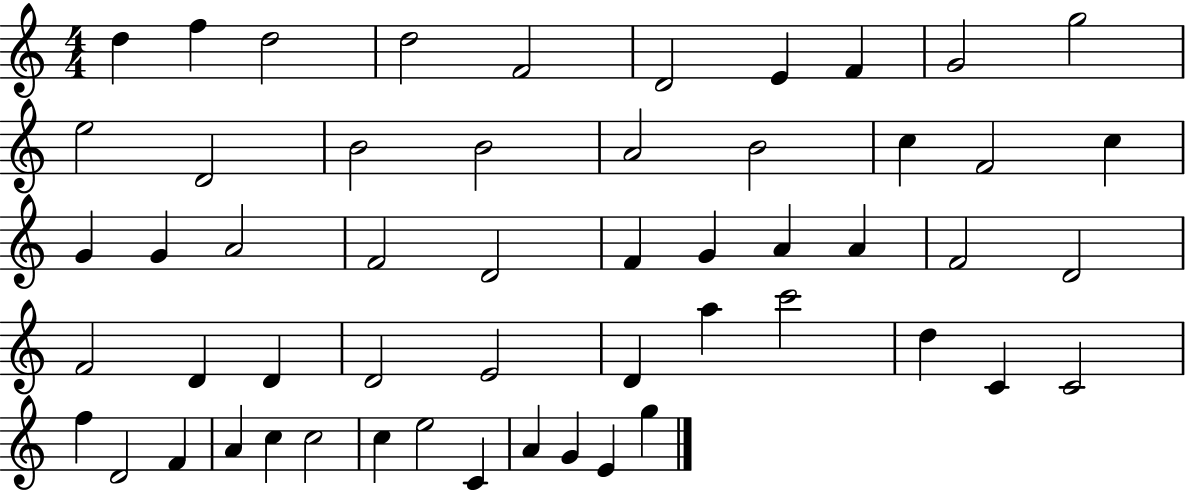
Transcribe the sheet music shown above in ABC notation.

X:1
T:
M:4/4
L:1/8
K:C
d2 f2 d4 | d4 F4 | D4 E2 F2 | G4 g4 |
e4 D4 | B4 B4 | A4 B4 | c2 F4 c2 |
G2 G2 A4 | F4 D4 | F2 G2 A2 A2 | F4 D4 |
F4 D2 D2 | D4 E4 | D2 a2 c'4 | d2 C2 C4 |
f2 D4 F2 | A2 c2 c4 | c2 e4 C2 | A2 G2 E2 g2 |]